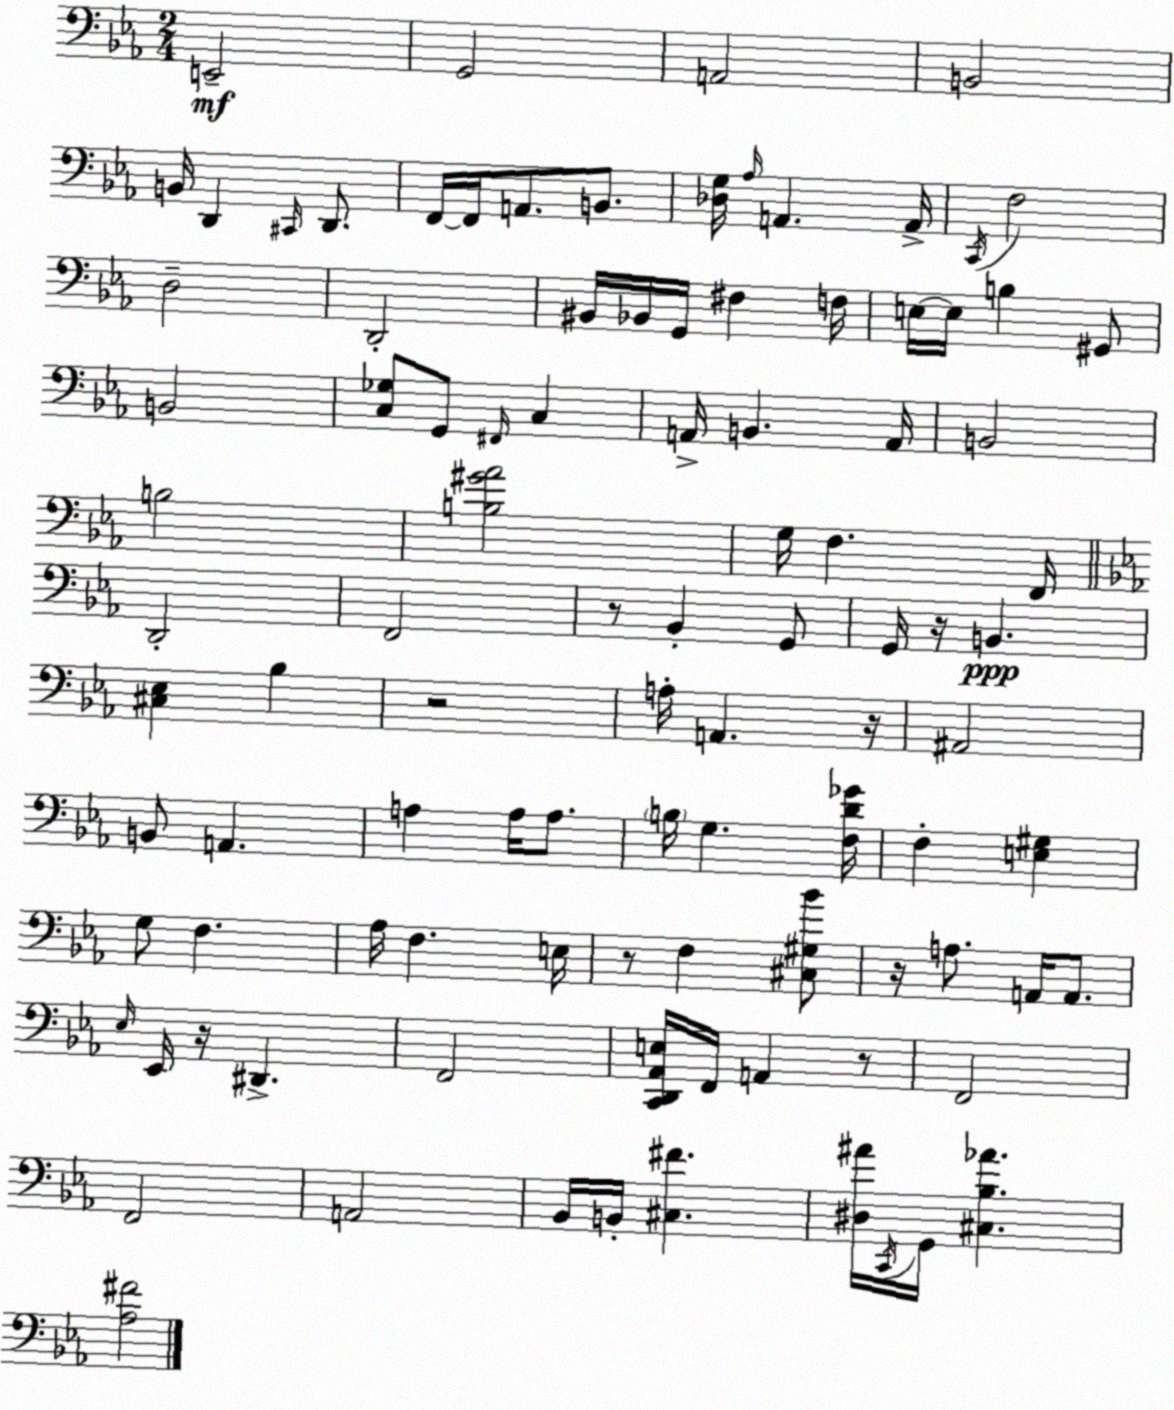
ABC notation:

X:1
T:
M:2/4
L:1/8
K:Cm clef=bass
!mf!!tenuto!=E,,4 | G,,4 | =A,,4 | =B,,4 |
=B,,/2 D,,2 {^C,,/2} D,,3/2 | F,,/2- F,,/2 =A,,3/2 =B,,3/2 | [_D,G,]/2 {A,/2} =A,,3 !accent!=A,,/2 | {/C,,/2} F,4 |
!tenuto!D,4 | .D,,4 | ^B,,/2 _B,,/2 G,,/2 ^F,2 =F,/2 | =E,/2- =E,/2 =B,2 ^G,, |
=B,,4 | [C,_G,] =G,, {^F,,/2} C,2 | !accent!=A,,/2 =B,,3 =A,,/2 | =B,,4 |
=B,4 | [=B,^GA]4 | G,/2 F,3 F,,/2 ||
K:Eb clef=bass
.D,,4 | F,,4 | z .B,,2 G,, | G,,/2 z/2 !ppp!=B,,3 |
[^C,E,]2 B,2 | z4 | .=A,/2 =A,,3 z/2 | ^A,,4 |
=B,, =A,,3 | =A,2 =A,/2 =A,3/2 | =B,/2 G,3 [F,D_G]/2 | .F,2 [=E,^G,]2 |
G, F,3 | A,/2 F,3 =E,/2 | z F,2 [^C,^G,B] | z/2 =A,3/2 =A,,/2 =A,,3/2 |
{E,/2} E,,/2 z/2 !accent!^D,,3 | F,,4 | [C,,D,,A,,=E,]/2 F,,/2 =A,,2 z | F,,4 |
F,,4 | =A,,4 | B,,/2 .=B,,/2 [^C,^F]3 | [^D,^A]/2 {/C,,/2} G,,/2 [^C,B,_A]3 |
[A,^F]4 |]